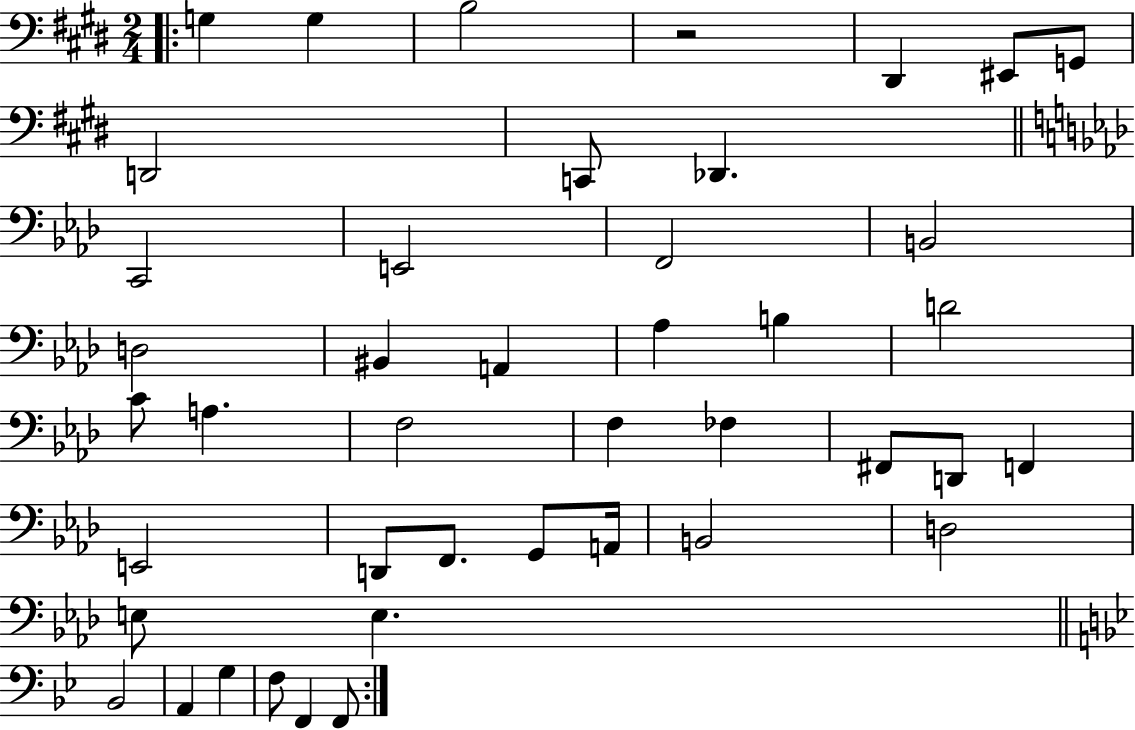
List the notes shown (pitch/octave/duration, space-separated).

G3/q G3/q B3/h R/h D#2/q E#2/e G2/e D2/h C2/e Db2/q. C2/h E2/h F2/h B2/h D3/h B#2/q A2/q Ab3/q B3/q D4/h C4/e A3/q. F3/h F3/q Fb3/q F#2/e D2/e F2/q E2/h D2/e F2/e. G2/e A2/s B2/h D3/h E3/e E3/q. Bb2/h A2/q G3/q F3/e F2/q F2/e